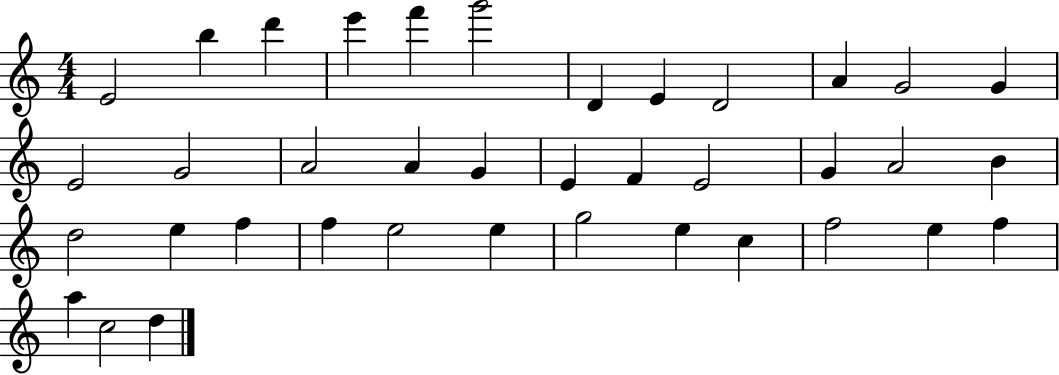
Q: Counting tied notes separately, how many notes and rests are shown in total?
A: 38